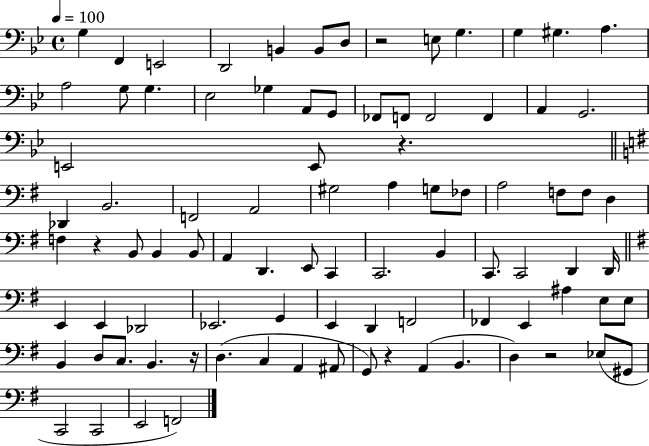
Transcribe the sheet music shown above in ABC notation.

X:1
T:
M:C
L:1/8
Q:1/4=100
K:Bb clef=bass
G,2 F,,2 =E,,4 | D,,4 =B,,2 =B,, D, | z4 =E, G,3 | G,2 ^G,3 A,3 |
A,4 G, G,3 | E,4 _G,2 A,, =G,, | _F,, =F,, =F,,4 =F,,2 | A,,2 G,,6 |
=E,,4 =E,, z3 ||
K:G clef=bass
_D,,2 B,,6 | =F,,4 A,,4 | ^G,4 A,2 =G, _F, | A,4 =F, =F, D,2 |
=F,2 z2 B,, B,,2 B,, | A,,2 D,,3 E,, C,,2 | C,,6 B,,2 | C,,3/2 C,,4 D,,2 D,,/2 ||
K:G clef=bass
E,,2 E,,2 _D,,4 | _E,,6 G,,2 | E,,2 D,,2 =F,,4 | _F,,2 E,,2 ^A,2 E, E, |
B,,2 D, C,3/2 B,,3 z/2 | (D,3 C,2 A,,2 ^A,, | G,,) z2 (A,,2 B,,3 | D,2) z4 (_E, ^G,, |
C,,4 C,,4 | E,,4 =F,,4) |]